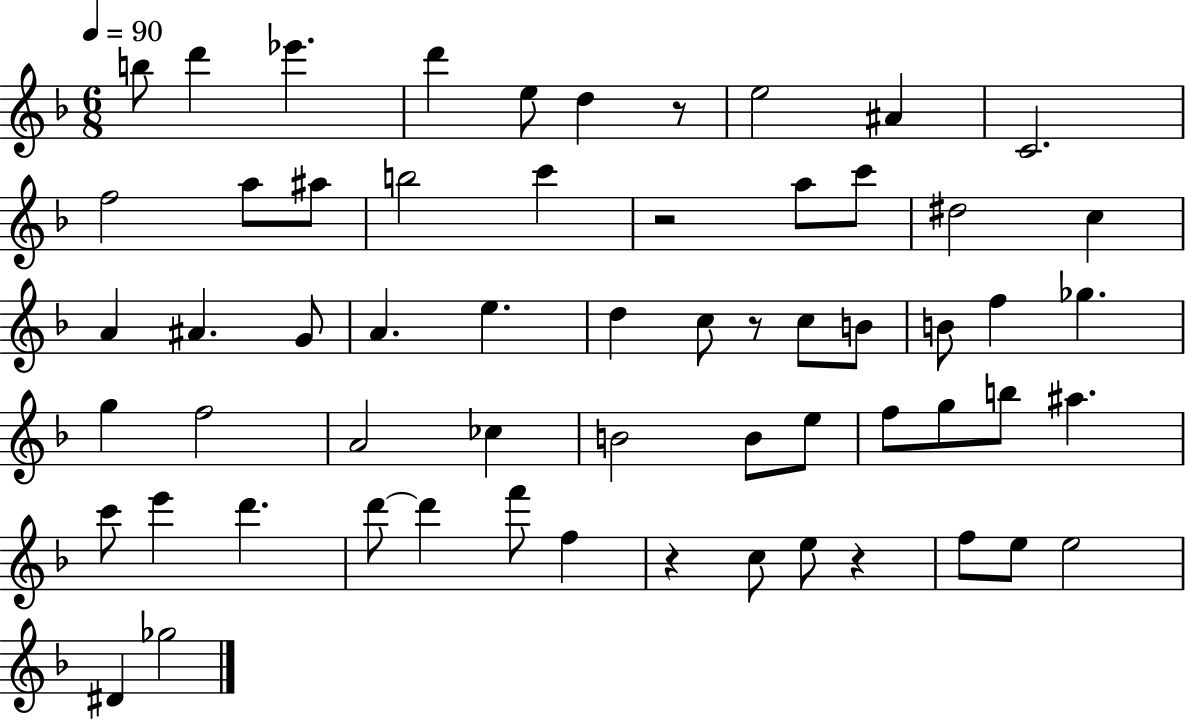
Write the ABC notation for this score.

X:1
T:
M:6/8
L:1/8
Q:1/4=90
K:F
=b d'2 _e'3 | d'2 e d2 z | e4 ^A2 | C6 |
f4 a ^a | =b4 c'2 | z4 a c' | ^d4 c2 |
A2 ^A3 G | A3 e3 | d2 c z c =B | =B f2 _g3 |
g2 f4 | A4 _c2 | =B4 =B e | f g =b ^a3 |
c' e'2 d'3 | d'- d'2 f' f2 | z2 c e z2 | f e e4 |
^D2 _g4 |]